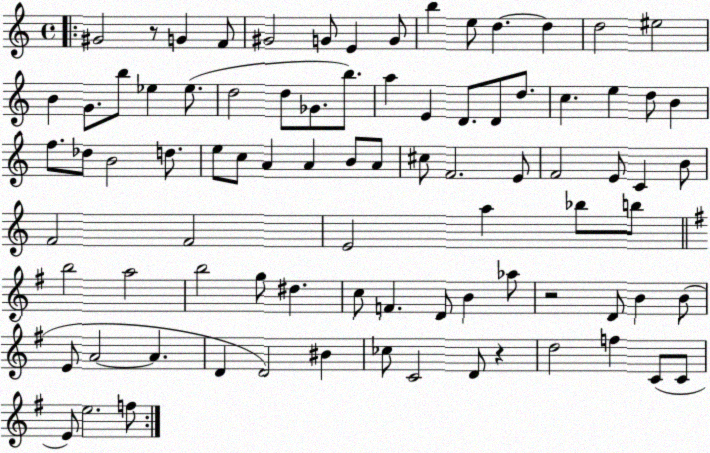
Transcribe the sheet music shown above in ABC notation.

X:1
T:
M:C
L:1/8
K:C
|: ^G4 z =G2 F | ^G4 =G E2 =G | b2 e d3- d2 | d4 ^e4 |
B2 G3/2 b _e2 (_e3/2 | d4 d _G3/2 b3/2) | a2 E2 D3/2 D d3/2 | c3 e2 d B2 |
f3/2 _d B4 =d3/2 | e c A2 A2 B A | ^c F6 E | F4 E C2 B |
F4 F4 | E4 a2 _b =b ||
K:G
b4 a4 | b4 g ^d3 | c =F3 D B2 _a | z4 D B2 (B |
E A4- A3 | D2 D4) ^B2 | _c =C4 D z2 | d4 =f2 (C C |
E) e6 =f :|